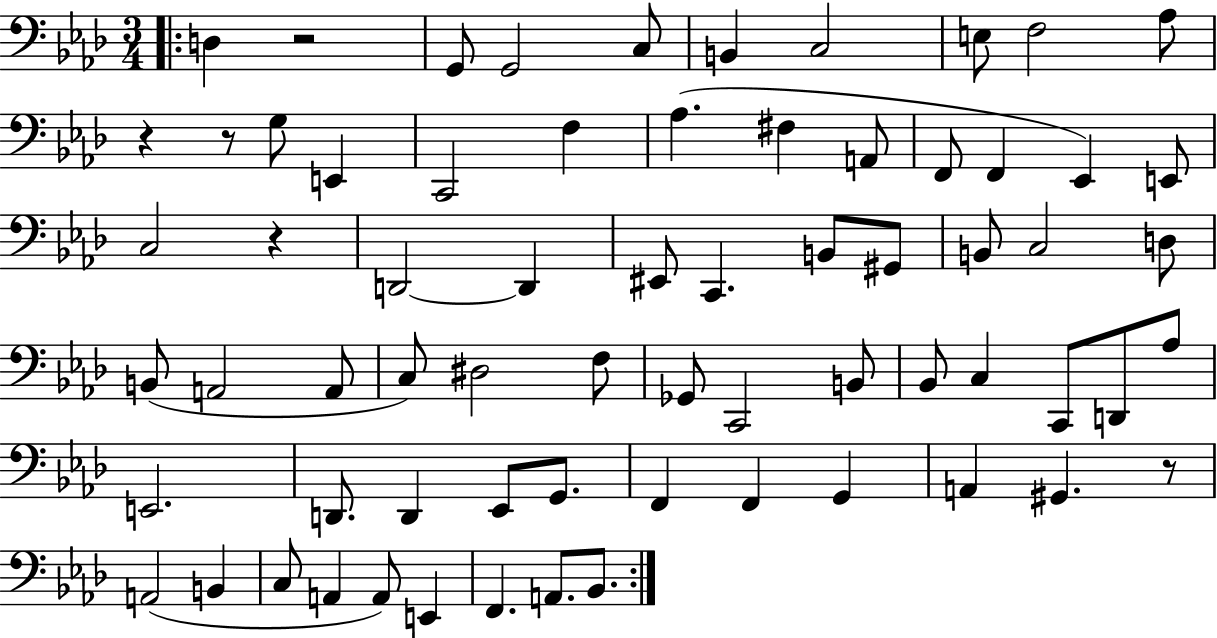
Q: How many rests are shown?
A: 5